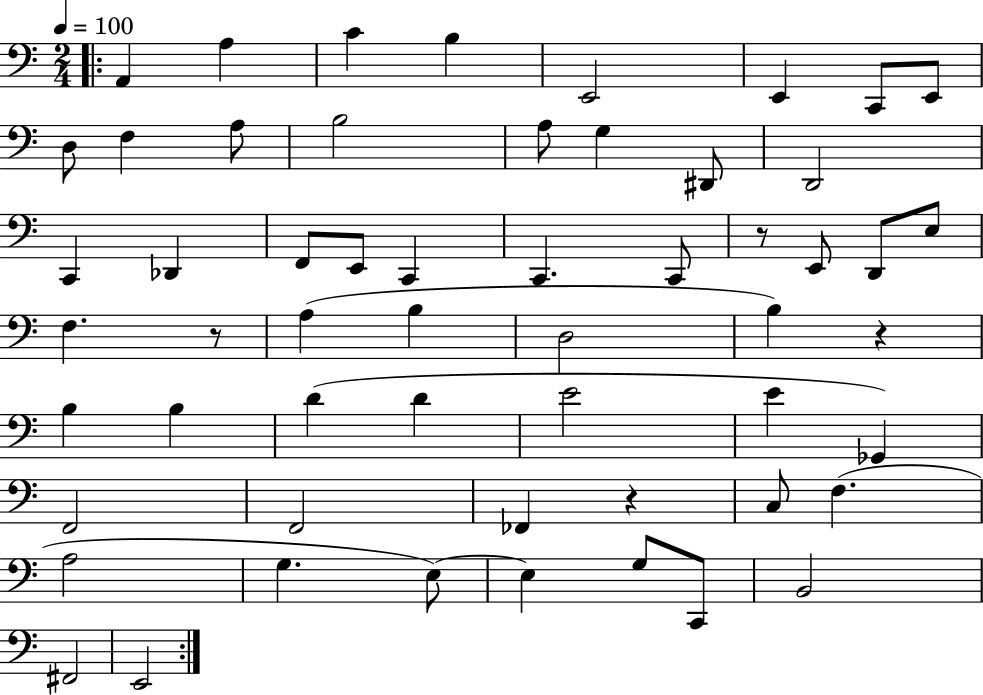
X:1
T:
M:2/4
L:1/8
Q:1/4=100
K:C clef=bass
|: A,,2 A,2 | C2 B,2 | E,,4 | E,,2 C,, E,, |
D, F,2 A, | B,4 | A, G,2 ^D,, | D,,4 |
C,,2 _D,,2 | F,, E,, C,,2 | C,,3 C,, | z E,, D,, E, |
F,3 z | (A,2 B,2 | D,4 | B,2) z2 |
B,2 B,2 | (D2 D2 | E4 | E2 _G,,2) |
F,,4 | F,,4 | _F,,2 z2 | C, (F,3 |
A,4 | G,3 E,-) | E,2 G, C,, | B,,4 |
^F,,4 | E,,4 :|